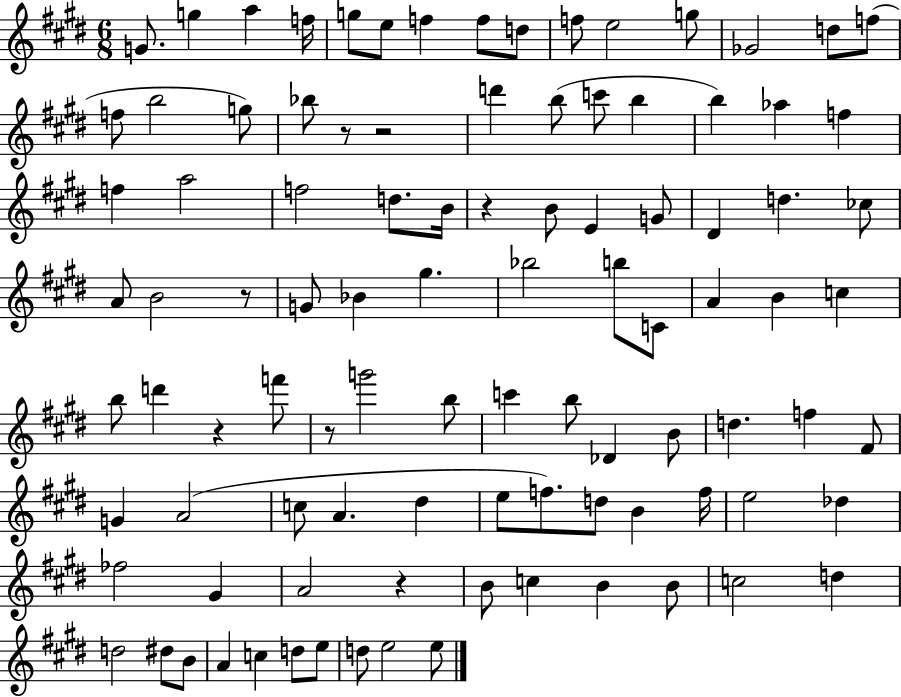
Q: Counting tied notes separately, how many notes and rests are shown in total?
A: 98